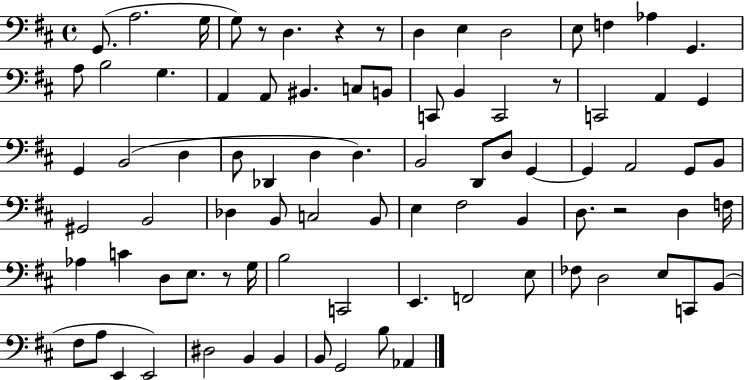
X:1
T:
M:C
L:1/8
K:D clef=bass
(G,,3/2 A,6 G,/2 | G,) z D,3 z2 z | D,2 E,2 D,4 | E, =F,2 _A,2 G,,3 |
A, B,4 G,3 | A,,2 A,, ^B,,3 =C, =B,, | =C,, B,,2 =C,,4 z | =C,,4 A,,2 G,,2 |
G,,2 (B,,4 D,2 | D, _D,,2 =D,2 =D,3) | B,,4 D,, D, G,,2- | G,,2 A,,4 G,, B,, |
^G,,4 B,,4 | _D,2 B,, =C,4 B,, | E,2 F,4 B,,2 | D,3/2 z4 D,2 =F,/2 |
_A,2 =C2 D, E,3/2 z G,/2 | B,4 =C,,4 | E,,3 =F,,4 E, | _F, D,4 E, =C,, (B,, |
F, A, E,,2 E,,4) | ^D,4 B,,2 B,,2 | B,, G,,4 B, _A,,2 |]